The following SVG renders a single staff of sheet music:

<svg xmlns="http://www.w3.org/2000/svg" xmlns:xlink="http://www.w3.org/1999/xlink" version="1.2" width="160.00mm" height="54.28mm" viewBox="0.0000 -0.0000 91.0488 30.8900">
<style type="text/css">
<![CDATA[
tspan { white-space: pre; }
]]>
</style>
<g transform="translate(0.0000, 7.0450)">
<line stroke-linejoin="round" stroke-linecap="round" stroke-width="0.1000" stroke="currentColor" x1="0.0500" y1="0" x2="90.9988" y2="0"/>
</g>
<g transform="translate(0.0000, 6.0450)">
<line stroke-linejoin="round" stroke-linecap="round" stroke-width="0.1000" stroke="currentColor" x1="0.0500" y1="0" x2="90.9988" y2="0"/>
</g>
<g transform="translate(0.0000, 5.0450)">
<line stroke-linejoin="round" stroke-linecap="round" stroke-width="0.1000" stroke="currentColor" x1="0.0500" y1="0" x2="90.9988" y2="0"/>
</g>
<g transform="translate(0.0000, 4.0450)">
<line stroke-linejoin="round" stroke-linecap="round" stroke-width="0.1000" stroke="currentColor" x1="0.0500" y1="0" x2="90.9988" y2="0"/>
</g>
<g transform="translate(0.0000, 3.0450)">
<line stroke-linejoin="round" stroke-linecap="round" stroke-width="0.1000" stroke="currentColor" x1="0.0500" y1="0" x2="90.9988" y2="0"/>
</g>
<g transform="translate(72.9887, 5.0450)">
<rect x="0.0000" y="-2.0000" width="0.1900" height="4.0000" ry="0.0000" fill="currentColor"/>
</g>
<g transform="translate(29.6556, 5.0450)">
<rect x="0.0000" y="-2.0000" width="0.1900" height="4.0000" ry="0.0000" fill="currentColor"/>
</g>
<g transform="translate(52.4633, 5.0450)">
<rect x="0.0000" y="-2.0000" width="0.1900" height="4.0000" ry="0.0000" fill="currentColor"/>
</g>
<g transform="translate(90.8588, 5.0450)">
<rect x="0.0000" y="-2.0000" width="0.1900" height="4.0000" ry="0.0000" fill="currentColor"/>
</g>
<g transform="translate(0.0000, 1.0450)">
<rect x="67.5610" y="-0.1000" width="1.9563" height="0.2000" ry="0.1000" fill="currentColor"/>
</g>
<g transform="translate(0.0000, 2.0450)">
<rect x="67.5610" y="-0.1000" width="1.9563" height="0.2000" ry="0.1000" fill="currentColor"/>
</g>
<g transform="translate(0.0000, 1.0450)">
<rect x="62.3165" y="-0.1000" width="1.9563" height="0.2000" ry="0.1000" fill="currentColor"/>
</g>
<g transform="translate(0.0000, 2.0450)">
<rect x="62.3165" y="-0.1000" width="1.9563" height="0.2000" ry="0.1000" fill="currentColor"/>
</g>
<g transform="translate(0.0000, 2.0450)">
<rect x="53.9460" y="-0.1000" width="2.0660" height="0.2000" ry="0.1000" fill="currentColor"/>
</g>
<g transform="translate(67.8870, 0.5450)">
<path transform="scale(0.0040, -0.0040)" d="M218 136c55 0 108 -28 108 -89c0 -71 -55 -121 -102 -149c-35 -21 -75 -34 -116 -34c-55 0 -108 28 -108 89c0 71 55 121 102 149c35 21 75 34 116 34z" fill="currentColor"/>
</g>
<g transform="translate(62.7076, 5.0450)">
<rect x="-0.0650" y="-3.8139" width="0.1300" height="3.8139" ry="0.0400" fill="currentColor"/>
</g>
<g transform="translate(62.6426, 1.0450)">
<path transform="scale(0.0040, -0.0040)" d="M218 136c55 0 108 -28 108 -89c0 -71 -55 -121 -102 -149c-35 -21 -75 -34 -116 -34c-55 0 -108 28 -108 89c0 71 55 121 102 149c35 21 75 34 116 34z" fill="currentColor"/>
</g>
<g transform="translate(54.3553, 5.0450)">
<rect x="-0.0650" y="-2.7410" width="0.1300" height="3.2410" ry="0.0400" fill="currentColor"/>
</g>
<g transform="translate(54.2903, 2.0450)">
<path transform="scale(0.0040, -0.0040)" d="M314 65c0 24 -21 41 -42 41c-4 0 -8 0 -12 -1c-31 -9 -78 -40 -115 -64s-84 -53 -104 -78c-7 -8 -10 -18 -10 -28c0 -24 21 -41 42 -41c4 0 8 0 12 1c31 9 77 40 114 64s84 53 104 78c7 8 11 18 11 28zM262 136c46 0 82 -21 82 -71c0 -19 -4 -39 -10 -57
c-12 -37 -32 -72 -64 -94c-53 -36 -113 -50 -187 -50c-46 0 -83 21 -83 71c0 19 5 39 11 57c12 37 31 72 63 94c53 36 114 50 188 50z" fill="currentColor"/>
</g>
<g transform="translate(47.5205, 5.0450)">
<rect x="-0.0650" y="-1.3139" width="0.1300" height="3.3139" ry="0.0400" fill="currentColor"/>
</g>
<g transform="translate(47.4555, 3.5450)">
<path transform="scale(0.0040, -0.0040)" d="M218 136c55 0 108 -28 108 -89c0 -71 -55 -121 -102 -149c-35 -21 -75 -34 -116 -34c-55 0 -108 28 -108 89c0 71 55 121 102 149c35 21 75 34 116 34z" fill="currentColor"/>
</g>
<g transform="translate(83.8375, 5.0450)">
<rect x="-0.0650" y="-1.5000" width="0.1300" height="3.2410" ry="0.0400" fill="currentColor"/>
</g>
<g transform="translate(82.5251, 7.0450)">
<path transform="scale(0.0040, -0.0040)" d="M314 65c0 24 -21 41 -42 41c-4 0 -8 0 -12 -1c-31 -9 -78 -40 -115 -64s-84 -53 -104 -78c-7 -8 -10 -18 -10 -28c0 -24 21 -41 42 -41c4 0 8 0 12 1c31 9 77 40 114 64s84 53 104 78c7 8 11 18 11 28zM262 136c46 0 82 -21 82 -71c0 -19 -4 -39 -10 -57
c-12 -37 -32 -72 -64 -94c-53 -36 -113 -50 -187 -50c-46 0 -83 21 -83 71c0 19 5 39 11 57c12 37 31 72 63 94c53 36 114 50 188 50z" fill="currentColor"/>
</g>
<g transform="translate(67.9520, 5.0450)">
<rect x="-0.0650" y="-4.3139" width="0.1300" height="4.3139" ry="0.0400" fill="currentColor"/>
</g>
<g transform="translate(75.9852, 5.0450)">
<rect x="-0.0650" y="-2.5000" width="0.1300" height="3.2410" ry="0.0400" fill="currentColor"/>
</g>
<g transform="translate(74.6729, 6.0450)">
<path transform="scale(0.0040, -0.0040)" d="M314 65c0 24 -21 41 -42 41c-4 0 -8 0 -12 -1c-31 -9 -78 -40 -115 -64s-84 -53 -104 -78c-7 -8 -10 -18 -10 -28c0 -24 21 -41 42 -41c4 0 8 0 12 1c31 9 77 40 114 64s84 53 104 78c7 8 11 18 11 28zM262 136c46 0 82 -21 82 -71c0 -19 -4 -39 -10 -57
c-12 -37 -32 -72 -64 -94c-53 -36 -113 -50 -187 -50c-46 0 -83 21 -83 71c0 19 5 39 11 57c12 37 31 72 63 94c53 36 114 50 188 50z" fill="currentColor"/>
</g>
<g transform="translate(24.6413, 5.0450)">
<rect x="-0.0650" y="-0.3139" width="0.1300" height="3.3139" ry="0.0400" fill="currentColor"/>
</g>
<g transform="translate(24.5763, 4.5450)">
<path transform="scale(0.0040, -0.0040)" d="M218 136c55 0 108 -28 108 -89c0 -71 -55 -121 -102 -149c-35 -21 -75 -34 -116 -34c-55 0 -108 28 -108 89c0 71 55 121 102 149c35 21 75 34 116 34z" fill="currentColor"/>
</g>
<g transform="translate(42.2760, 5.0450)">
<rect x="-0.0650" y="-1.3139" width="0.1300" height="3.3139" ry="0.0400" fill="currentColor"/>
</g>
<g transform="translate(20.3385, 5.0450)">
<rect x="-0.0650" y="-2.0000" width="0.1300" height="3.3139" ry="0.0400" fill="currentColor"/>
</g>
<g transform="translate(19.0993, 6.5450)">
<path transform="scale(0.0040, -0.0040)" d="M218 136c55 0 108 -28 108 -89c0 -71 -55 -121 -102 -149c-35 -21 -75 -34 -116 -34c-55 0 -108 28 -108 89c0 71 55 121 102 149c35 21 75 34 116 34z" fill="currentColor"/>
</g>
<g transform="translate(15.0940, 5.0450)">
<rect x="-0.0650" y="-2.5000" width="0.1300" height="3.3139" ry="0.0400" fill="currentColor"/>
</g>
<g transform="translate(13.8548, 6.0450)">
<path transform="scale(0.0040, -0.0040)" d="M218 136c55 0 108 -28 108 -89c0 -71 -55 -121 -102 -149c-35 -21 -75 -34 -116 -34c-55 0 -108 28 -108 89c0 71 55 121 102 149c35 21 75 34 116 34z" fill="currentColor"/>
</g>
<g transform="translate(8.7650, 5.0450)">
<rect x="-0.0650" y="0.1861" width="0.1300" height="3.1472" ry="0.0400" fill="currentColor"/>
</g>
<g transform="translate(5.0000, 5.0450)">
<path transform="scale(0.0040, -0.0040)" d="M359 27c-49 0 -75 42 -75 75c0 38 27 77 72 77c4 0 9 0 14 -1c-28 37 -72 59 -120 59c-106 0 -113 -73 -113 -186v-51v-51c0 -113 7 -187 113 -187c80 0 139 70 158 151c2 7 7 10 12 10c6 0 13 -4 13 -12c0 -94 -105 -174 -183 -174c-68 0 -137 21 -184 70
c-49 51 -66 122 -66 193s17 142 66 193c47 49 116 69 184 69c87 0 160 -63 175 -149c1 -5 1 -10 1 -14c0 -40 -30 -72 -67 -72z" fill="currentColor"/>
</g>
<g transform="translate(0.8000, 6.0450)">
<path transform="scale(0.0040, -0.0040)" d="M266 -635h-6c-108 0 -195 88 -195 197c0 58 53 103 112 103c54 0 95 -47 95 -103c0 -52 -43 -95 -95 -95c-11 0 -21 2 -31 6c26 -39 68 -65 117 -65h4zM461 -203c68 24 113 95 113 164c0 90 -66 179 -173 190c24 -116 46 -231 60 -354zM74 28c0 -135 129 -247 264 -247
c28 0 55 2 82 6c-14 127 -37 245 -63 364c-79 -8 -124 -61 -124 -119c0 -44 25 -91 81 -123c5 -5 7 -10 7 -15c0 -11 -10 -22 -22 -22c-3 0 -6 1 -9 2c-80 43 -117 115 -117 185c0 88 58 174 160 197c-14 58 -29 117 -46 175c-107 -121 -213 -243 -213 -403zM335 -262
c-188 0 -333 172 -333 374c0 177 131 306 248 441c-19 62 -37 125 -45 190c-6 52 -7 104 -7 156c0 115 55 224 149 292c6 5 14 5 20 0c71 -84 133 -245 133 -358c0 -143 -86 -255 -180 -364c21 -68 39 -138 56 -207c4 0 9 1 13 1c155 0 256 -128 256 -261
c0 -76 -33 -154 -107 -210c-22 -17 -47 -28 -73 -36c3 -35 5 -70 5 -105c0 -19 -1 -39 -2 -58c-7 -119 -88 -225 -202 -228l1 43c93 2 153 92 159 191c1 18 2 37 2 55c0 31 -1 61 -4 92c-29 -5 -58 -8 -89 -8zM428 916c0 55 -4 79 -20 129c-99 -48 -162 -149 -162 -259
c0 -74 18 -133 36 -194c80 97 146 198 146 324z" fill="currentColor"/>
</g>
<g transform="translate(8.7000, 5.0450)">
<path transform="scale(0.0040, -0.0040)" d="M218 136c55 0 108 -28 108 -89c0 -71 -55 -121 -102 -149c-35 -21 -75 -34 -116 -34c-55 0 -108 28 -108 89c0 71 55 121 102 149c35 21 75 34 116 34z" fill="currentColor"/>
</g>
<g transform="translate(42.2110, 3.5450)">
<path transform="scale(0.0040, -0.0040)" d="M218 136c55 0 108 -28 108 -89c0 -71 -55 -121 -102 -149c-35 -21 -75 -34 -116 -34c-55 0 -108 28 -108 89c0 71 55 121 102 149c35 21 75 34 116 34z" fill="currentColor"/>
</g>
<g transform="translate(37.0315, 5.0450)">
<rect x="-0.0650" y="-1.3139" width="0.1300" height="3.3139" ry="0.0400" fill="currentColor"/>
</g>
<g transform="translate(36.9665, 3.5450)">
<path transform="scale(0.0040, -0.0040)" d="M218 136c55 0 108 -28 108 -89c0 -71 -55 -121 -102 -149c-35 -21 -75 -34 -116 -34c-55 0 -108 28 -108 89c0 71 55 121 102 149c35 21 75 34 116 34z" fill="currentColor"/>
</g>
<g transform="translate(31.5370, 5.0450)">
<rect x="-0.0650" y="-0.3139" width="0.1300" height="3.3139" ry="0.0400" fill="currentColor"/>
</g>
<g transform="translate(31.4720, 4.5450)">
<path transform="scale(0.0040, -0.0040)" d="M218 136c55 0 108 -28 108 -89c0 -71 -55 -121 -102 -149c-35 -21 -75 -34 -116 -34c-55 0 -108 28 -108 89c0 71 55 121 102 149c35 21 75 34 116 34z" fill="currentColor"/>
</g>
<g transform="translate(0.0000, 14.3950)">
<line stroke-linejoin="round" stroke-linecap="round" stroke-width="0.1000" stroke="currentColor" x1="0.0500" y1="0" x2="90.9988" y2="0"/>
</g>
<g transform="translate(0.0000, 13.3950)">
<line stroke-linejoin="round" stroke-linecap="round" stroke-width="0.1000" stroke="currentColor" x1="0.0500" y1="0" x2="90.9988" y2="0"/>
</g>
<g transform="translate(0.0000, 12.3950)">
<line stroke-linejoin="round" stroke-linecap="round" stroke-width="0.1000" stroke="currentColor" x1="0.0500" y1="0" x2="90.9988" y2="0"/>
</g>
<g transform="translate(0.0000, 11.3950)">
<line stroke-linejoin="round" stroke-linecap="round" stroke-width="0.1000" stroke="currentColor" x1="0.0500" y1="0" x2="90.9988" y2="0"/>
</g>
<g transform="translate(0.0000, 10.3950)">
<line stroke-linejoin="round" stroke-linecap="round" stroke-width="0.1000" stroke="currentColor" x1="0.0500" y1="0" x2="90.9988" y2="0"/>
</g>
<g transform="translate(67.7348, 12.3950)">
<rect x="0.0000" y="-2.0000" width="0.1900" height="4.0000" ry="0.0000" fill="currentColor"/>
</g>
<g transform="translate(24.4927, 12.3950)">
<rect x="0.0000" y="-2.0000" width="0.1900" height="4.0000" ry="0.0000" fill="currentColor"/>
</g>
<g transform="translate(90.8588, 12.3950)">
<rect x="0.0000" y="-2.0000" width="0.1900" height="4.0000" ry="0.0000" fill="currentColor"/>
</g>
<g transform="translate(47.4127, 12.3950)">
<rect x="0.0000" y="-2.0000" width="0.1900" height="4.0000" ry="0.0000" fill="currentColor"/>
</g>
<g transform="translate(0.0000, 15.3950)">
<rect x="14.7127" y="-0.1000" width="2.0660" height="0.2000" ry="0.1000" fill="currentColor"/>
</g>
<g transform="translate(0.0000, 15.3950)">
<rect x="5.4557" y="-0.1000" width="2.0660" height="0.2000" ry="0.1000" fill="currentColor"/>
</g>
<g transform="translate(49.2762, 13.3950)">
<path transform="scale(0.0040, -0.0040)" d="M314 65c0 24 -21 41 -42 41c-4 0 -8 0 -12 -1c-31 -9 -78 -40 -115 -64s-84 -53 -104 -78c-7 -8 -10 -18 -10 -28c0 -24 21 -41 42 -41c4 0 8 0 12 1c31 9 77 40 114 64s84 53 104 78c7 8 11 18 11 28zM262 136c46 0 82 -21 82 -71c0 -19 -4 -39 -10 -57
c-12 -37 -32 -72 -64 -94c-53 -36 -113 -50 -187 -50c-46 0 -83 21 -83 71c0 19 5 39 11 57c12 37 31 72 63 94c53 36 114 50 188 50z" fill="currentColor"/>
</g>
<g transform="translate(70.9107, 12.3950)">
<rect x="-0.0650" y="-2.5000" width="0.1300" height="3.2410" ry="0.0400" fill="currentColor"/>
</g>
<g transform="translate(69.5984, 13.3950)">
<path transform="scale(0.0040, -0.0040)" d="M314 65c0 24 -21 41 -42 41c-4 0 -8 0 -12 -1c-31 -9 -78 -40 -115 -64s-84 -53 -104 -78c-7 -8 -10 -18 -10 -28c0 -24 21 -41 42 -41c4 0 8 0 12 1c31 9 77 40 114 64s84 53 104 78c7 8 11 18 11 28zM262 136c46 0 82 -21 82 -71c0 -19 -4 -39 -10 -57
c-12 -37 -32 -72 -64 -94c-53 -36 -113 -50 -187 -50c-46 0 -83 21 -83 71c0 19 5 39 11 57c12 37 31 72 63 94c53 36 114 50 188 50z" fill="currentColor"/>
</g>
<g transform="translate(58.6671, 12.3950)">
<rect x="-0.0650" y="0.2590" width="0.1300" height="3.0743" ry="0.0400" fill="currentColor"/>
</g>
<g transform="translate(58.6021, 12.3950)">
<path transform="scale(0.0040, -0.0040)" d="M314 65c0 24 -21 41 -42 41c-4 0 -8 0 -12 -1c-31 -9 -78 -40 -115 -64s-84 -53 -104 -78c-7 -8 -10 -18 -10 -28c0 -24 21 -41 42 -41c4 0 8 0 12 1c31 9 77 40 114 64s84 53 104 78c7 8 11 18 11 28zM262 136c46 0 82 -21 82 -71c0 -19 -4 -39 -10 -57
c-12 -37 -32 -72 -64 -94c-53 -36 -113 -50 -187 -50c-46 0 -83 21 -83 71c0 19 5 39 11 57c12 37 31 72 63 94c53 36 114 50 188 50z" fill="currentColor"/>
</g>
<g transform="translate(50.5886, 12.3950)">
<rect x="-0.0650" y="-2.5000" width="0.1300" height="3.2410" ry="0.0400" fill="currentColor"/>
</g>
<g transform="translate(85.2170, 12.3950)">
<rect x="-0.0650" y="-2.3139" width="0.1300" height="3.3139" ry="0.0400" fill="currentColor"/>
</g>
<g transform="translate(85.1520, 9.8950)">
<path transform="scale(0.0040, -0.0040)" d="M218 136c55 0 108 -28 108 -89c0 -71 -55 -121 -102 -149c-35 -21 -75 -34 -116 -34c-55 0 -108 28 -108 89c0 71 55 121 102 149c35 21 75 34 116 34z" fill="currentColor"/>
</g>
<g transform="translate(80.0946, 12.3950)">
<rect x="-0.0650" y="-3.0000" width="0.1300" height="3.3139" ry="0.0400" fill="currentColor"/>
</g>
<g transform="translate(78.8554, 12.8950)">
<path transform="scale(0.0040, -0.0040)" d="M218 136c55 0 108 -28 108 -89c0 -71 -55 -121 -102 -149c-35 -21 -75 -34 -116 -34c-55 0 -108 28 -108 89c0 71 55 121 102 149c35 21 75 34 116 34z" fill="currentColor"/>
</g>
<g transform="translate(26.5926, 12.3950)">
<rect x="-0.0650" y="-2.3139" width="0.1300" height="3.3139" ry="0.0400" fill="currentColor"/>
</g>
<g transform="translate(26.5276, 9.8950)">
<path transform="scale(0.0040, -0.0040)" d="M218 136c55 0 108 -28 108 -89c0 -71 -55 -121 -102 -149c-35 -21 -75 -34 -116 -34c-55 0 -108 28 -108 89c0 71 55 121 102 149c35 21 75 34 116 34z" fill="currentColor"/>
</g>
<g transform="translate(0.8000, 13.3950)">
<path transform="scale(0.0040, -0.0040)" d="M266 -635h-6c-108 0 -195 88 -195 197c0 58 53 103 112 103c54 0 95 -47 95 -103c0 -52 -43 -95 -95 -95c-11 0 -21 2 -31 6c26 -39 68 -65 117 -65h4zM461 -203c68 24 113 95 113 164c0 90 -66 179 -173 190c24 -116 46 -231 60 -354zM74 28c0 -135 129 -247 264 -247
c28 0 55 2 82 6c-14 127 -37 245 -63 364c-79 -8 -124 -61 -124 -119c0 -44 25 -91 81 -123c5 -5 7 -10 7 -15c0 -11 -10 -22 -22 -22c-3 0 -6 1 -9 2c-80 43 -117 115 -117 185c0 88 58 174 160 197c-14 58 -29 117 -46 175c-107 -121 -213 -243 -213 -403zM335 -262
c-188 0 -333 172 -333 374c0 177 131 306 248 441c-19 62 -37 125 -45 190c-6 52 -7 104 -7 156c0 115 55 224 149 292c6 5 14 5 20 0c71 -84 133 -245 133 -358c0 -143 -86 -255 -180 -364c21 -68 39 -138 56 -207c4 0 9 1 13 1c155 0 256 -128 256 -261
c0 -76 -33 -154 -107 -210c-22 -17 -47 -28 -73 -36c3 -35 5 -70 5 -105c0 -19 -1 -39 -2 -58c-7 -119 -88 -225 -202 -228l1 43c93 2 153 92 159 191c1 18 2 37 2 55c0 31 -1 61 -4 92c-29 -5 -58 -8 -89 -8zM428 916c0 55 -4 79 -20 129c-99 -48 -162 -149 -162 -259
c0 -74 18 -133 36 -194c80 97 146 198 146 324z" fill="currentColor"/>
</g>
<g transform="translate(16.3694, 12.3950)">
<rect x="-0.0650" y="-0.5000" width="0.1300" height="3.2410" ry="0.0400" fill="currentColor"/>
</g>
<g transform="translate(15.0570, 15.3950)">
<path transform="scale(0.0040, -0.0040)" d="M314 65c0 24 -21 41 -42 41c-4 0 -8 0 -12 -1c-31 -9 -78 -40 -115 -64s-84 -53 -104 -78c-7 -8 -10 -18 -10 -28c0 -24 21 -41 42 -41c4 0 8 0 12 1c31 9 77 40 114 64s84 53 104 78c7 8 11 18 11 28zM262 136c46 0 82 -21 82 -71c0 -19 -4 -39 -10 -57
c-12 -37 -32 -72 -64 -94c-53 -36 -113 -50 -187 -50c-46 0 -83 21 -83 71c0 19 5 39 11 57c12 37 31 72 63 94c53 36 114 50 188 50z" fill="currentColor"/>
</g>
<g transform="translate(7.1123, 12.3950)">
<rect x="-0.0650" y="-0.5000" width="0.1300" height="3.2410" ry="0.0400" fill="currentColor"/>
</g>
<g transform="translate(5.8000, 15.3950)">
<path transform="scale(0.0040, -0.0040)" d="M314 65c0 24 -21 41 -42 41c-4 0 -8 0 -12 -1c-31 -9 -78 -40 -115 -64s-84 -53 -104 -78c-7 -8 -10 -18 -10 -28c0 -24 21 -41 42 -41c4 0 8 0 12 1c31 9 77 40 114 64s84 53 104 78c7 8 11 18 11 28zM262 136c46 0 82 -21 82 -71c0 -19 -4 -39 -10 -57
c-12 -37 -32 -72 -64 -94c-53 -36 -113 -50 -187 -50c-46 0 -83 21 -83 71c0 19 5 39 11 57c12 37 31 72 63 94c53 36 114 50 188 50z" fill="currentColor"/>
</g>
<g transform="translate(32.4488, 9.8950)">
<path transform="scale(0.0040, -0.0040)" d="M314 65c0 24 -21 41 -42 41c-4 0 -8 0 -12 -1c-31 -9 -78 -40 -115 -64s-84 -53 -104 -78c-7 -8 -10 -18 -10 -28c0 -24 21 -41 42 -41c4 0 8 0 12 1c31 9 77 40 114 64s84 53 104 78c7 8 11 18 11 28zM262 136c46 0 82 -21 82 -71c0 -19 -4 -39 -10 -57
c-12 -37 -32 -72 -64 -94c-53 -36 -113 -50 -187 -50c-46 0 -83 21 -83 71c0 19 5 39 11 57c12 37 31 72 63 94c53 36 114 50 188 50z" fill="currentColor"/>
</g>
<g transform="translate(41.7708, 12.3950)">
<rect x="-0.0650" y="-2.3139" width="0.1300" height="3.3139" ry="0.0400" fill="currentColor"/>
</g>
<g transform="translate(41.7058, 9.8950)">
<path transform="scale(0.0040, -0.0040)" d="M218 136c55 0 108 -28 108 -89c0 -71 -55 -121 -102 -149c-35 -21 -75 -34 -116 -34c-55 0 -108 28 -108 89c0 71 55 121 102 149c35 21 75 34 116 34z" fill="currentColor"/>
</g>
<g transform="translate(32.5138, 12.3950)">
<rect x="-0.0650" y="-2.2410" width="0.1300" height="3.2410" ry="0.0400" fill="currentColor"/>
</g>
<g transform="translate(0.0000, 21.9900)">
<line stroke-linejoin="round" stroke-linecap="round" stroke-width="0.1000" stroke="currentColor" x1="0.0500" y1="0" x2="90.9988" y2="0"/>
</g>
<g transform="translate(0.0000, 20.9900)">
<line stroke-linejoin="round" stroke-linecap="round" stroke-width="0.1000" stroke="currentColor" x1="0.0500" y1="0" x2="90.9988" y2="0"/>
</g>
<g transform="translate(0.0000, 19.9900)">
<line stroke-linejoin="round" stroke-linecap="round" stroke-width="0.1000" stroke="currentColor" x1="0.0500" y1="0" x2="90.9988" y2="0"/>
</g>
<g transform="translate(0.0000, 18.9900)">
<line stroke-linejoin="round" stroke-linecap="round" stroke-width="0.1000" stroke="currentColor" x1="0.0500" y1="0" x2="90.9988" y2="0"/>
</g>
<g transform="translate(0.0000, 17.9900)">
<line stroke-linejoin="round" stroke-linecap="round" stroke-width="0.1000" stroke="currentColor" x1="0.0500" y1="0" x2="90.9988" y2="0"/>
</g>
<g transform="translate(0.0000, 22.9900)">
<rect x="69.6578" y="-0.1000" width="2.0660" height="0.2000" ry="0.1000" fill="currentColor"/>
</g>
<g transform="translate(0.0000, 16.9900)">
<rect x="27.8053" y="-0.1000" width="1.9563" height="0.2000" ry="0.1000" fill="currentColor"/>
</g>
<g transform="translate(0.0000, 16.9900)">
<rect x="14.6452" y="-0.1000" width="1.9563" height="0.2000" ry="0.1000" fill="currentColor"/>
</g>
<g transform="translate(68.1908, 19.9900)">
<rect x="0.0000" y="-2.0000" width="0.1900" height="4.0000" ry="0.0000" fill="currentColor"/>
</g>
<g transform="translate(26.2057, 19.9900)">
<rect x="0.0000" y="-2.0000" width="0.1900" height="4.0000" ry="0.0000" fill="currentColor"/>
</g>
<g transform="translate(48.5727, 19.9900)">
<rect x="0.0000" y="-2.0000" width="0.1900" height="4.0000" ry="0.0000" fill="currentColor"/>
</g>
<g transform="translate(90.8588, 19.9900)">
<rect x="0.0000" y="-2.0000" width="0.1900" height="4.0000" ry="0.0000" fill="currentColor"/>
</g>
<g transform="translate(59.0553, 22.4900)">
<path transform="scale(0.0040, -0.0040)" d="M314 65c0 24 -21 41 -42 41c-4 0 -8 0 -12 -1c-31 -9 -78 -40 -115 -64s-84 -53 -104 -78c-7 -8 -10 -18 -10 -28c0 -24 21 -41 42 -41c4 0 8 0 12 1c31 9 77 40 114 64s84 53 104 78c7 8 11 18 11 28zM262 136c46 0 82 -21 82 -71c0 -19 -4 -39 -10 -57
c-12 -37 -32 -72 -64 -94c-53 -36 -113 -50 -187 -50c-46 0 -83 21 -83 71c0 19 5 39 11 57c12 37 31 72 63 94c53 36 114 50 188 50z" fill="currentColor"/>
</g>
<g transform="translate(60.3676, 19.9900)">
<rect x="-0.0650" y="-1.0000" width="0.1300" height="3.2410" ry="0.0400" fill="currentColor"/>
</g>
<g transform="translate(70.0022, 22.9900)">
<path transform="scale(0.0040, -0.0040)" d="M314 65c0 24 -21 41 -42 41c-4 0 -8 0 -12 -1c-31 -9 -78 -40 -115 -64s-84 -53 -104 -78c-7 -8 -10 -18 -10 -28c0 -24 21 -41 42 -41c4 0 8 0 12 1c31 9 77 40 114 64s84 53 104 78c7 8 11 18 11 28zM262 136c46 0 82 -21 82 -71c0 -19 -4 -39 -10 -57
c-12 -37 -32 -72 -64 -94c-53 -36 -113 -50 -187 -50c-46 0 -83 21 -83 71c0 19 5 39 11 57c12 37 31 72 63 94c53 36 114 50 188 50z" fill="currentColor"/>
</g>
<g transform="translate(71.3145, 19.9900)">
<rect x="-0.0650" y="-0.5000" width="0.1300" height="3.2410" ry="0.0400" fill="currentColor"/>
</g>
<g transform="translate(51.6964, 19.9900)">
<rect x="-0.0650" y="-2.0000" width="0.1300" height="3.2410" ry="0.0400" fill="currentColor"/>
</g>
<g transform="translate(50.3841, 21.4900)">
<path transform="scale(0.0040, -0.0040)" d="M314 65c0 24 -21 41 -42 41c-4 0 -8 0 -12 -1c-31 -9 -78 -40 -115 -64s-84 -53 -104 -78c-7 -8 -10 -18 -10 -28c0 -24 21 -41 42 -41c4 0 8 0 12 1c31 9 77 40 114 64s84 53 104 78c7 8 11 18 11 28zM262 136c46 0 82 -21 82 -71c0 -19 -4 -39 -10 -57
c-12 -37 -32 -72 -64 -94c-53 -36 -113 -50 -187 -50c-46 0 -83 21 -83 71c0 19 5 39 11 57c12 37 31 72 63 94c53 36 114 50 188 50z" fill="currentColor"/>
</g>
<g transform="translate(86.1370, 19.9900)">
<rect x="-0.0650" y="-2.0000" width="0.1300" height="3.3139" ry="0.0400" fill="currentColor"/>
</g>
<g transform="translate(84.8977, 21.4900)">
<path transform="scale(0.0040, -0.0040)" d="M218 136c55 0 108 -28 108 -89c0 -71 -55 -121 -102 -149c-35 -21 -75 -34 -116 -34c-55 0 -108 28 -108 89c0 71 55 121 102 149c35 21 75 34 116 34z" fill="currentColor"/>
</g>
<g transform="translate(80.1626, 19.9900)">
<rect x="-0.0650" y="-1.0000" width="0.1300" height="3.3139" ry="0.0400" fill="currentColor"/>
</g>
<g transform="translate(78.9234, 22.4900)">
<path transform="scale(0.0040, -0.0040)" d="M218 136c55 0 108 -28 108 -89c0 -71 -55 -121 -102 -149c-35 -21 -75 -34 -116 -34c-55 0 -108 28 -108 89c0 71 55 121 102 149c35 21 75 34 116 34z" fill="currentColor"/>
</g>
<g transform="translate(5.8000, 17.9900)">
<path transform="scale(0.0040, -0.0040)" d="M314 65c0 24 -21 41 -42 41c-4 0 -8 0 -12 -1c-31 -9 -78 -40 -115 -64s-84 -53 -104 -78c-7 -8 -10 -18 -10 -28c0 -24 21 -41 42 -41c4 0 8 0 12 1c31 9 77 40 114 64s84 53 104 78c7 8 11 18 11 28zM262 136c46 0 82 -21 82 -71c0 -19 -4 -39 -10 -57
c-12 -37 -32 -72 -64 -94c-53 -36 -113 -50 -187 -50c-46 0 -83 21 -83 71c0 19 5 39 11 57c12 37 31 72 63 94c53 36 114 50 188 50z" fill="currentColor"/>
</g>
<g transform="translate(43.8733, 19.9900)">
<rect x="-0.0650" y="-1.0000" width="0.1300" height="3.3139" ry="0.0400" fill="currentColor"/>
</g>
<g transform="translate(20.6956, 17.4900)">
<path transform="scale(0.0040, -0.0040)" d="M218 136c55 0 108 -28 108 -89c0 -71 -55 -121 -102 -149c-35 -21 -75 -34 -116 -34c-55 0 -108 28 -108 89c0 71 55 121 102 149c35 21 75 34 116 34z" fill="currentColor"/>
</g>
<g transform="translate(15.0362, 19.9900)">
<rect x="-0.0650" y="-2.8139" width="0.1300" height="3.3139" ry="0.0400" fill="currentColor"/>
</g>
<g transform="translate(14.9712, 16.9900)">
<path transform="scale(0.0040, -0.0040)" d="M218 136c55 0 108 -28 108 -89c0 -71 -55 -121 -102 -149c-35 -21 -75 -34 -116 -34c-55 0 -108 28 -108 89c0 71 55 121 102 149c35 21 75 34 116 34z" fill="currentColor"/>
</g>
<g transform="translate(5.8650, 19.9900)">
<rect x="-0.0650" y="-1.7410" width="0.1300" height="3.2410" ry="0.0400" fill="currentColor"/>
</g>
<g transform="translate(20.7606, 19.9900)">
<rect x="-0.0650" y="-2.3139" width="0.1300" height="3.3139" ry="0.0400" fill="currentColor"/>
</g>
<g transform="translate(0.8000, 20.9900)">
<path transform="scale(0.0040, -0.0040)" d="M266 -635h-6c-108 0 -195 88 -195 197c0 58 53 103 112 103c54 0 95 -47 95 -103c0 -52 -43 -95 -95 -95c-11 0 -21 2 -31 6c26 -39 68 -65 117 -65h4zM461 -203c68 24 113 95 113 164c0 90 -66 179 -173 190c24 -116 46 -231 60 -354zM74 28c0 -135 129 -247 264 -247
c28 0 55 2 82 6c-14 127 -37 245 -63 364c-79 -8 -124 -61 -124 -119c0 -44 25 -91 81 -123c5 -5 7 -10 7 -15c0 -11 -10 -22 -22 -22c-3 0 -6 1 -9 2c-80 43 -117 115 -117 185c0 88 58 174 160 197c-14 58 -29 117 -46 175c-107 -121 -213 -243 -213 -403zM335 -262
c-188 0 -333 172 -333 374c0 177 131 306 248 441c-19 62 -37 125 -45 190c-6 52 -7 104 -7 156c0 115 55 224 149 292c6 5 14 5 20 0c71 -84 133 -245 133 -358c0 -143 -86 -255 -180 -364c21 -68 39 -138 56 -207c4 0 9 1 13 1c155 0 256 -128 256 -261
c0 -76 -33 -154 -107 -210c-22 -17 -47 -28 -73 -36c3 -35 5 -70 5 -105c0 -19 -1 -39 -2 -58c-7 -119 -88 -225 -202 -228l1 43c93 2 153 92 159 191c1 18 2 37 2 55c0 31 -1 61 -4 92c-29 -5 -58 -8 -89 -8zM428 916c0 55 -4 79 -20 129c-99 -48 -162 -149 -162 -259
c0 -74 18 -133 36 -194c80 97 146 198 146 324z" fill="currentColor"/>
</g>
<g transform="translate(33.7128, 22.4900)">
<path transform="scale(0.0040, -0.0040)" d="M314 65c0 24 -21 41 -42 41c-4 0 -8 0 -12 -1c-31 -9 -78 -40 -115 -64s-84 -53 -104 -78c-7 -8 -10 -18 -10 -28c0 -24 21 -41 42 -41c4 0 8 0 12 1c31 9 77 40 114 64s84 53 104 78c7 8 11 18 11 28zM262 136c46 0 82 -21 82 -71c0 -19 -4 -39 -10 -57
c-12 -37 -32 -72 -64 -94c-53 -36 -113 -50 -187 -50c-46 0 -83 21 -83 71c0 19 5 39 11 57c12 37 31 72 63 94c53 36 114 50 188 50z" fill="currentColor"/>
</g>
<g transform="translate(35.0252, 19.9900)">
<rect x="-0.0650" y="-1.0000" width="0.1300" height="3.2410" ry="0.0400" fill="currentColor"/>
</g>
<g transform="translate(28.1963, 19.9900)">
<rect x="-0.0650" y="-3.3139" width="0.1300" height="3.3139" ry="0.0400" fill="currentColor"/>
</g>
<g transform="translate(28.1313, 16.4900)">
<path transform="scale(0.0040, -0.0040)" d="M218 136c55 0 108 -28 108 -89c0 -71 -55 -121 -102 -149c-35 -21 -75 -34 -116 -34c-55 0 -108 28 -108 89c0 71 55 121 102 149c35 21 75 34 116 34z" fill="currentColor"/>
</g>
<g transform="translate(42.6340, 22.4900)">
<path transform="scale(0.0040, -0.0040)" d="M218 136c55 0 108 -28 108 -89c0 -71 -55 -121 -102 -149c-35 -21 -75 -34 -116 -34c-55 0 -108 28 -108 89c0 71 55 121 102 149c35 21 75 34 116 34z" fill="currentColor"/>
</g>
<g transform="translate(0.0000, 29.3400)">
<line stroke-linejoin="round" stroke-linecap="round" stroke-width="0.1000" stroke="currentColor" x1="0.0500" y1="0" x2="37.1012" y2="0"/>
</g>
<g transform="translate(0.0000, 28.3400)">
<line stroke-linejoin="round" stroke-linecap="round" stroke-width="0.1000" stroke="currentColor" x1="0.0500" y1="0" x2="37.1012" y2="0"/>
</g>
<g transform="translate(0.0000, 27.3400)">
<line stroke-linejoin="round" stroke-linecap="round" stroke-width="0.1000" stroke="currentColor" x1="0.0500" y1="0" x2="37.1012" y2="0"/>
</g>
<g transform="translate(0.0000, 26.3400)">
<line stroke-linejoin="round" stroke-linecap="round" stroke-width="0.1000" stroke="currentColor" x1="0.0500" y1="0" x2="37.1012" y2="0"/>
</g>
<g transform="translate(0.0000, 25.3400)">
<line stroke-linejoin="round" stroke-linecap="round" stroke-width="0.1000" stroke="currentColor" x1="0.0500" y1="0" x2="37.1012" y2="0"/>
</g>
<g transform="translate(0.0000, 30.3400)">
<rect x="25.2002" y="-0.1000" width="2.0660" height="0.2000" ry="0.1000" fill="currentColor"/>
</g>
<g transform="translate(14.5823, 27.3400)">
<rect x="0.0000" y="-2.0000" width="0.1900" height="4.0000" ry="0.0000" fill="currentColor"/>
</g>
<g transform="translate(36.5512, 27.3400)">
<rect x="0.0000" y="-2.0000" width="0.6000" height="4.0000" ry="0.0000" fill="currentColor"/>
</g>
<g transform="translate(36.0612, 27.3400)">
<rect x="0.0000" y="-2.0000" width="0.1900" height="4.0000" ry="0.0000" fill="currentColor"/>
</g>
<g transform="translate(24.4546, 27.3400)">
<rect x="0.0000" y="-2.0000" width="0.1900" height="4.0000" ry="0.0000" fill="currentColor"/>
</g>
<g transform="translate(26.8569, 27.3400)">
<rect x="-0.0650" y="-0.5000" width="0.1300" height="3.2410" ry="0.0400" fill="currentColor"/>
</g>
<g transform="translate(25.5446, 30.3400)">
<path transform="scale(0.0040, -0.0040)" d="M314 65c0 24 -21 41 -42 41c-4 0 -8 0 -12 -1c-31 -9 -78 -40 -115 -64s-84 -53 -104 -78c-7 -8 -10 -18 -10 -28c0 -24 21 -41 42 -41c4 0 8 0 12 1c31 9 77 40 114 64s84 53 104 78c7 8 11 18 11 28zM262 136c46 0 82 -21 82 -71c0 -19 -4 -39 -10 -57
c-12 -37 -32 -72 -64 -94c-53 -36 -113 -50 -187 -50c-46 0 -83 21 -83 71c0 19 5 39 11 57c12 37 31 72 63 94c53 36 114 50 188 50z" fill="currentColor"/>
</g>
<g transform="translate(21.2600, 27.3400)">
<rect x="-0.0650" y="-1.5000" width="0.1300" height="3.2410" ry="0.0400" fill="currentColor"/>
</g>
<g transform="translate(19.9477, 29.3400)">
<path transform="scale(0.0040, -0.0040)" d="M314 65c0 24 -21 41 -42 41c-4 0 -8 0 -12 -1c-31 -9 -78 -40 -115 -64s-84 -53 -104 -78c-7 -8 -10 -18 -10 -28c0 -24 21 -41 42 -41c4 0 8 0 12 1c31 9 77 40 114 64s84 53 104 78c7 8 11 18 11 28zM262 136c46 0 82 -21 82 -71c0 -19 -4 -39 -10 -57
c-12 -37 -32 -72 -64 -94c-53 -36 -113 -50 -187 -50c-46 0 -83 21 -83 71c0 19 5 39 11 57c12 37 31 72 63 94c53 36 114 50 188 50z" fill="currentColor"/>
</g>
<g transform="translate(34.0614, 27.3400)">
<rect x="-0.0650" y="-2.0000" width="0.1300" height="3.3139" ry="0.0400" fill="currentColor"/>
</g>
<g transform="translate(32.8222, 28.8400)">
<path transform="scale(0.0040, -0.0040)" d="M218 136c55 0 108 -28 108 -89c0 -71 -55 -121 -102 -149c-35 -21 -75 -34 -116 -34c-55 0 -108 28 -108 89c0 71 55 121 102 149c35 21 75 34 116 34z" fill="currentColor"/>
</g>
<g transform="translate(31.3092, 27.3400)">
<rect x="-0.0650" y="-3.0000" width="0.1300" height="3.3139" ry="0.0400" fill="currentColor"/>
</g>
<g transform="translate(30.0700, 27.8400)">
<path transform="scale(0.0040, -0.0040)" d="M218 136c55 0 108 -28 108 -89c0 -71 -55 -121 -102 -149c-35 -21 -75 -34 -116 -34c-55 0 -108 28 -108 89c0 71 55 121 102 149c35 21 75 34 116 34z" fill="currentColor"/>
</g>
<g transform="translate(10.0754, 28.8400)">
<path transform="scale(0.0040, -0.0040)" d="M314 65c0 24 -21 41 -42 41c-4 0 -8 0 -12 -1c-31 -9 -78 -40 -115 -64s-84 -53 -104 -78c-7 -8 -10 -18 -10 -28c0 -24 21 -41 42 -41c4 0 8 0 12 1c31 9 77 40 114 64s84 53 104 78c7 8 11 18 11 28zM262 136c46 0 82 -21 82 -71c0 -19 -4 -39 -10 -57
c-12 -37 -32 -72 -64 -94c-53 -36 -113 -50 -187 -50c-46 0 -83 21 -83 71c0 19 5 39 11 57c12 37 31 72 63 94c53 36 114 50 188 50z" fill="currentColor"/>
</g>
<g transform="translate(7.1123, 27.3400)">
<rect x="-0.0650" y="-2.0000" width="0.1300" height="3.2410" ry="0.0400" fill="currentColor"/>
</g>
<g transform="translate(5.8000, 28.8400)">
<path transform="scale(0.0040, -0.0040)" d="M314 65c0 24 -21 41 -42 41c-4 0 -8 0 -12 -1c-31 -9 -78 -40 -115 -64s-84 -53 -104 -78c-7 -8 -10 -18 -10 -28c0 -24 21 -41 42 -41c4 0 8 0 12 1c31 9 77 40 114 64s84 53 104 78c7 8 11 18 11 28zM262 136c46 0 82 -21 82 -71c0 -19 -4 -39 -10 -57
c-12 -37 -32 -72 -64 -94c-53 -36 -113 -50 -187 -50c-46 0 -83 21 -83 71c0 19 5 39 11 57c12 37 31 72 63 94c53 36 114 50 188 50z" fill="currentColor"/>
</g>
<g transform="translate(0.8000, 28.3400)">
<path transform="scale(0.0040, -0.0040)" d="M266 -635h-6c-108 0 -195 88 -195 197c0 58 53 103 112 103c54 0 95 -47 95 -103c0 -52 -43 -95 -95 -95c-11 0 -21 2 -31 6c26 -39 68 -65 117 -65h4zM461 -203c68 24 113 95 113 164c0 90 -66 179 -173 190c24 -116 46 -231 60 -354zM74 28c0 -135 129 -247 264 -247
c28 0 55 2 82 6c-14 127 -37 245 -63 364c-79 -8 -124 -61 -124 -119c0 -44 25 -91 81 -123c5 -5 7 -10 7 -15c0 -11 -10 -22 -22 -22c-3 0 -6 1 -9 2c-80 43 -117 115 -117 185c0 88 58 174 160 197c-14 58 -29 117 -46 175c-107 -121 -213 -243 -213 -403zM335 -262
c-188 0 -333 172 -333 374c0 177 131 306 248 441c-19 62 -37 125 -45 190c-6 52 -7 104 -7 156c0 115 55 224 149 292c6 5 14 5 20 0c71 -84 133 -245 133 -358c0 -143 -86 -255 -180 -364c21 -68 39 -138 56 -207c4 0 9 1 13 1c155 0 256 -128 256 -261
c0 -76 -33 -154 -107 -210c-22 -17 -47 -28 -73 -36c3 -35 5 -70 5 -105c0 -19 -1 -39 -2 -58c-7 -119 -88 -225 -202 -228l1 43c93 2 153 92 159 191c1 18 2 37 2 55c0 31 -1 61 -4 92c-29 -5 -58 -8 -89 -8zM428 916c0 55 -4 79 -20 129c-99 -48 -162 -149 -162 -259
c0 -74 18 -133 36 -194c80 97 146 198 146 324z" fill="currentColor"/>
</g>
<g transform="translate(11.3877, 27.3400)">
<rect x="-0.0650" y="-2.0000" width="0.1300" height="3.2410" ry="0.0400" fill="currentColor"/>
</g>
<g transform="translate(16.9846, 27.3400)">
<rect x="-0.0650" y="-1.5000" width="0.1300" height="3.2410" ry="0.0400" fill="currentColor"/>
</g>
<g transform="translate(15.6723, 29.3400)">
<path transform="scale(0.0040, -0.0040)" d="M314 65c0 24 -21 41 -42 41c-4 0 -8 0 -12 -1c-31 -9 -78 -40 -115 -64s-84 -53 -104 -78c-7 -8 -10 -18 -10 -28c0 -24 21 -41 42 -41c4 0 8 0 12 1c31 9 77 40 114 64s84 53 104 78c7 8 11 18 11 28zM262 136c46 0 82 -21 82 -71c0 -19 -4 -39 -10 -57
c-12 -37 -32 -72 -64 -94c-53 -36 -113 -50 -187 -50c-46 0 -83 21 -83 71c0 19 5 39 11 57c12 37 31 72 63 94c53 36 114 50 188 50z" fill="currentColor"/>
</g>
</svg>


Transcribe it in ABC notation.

X:1
T:
M:C
L:1/8
K:C
B2 G2 F2 c2 | c2 e2 e2 e2 | a4 c'2 d'2 | G4 E4 |
C4 C4 | g2 g4 g2 | G4 B4 | G4 A2 g2 |
f4 a2 g2 | b2 D4 D2 | F4 D4 | C4 D2 F2 |
F4 F4 | E4 E4 | C4 A2 F2 |]